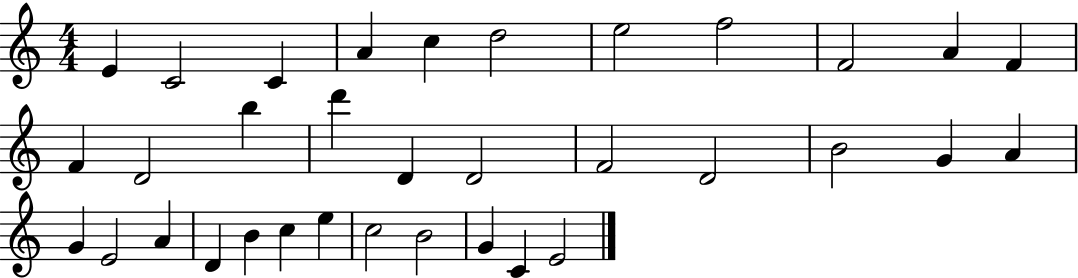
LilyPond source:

{
  \clef treble
  \numericTimeSignature
  \time 4/4
  \key c \major
  e'4 c'2 c'4 | a'4 c''4 d''2 | e''2 f''2 | f'2 a'4 f'4 | \break f'4 d'2 b''4 | d'''4 d'4 d'2 | f'2 d'2 | b'2 g'4 a'4 | \break g'4 e'2 a'4 | d'4 b'4 c''4 e''4 | c''2 b'2 | g'4 c'4 e'2 | \break \bar "|."
}